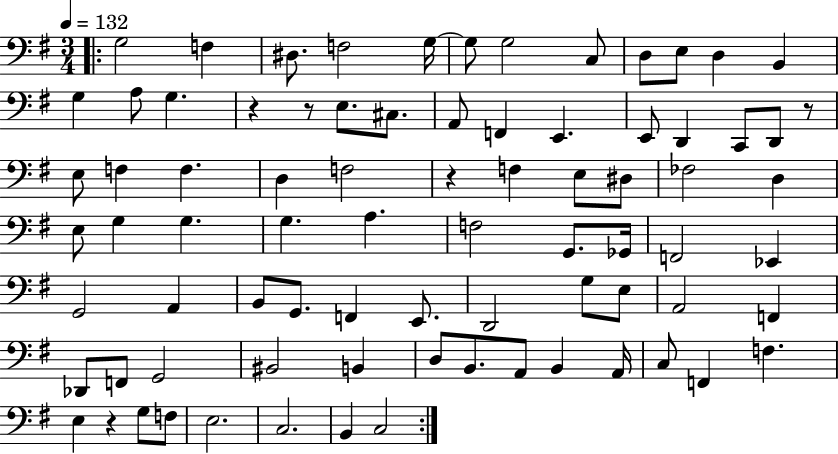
G3/h F3/q D#3/e. F3/h G3/s G3/e G3/h C3/e D3/e E3/e D3/q B2/q G3/q A3/e G3/q. R/q R/e E3/e. C#3/e. A2/e F2/q E2/q. E2/e D2/q C2/e D2/e R/e E3/e F3/q F3/q. D3/q F3/h R/q F3/q E3/e D#3/e Fb3/h D3/q E3/e G3/q G3/q. G3/q. A3/q. F3/h G2/e. Gb2/s F2/h Eb2/q G2/h A2/q B2/e G2/e. F2/q E2/e. D2/h G3/e E3/e A2/h F2/q Db2/e F2/e G2/h B#2/h B2/q D3/e B2/e. A2/e B2/q A2/s C3/e F2/q F3/q. E3/q R/q G3/e F3/e E3/h. C3/h. B2/q C3/h